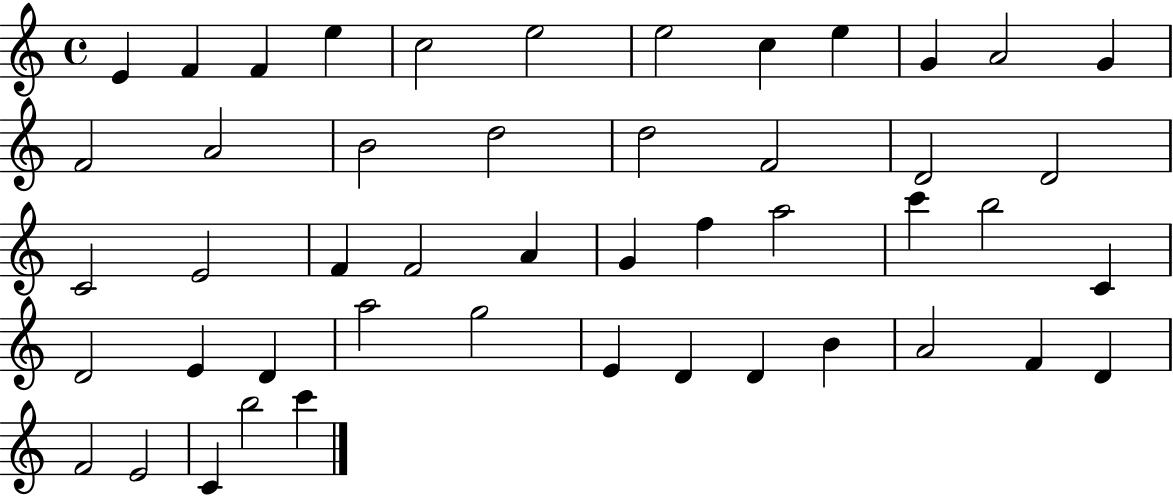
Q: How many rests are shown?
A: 0